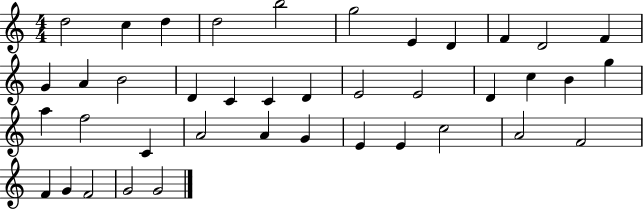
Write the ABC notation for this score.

X:1
T:
M:4/4
L:1/8
K:C
d4 c2 d2 | d4 b4 | g4 E2 D2 | F2 D4 F2 |
G2 A2 B4 | D2 C2 C2 D2 | E4 E4 | D2 c2 B2 g2 |
a2 f4 C2 | A4 A2 G2 | E2 E2 c4 | A4 F4 |
F2 G2 F4 | G4 G4 |]